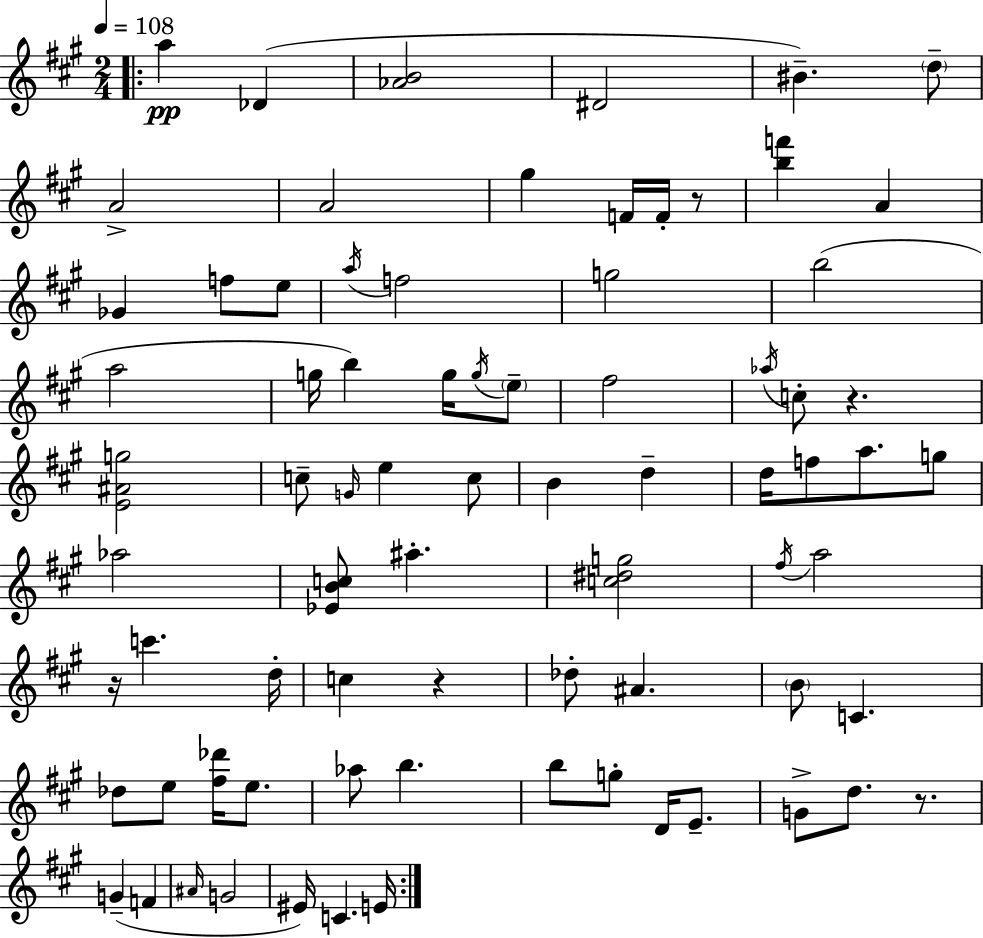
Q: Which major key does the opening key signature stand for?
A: A major